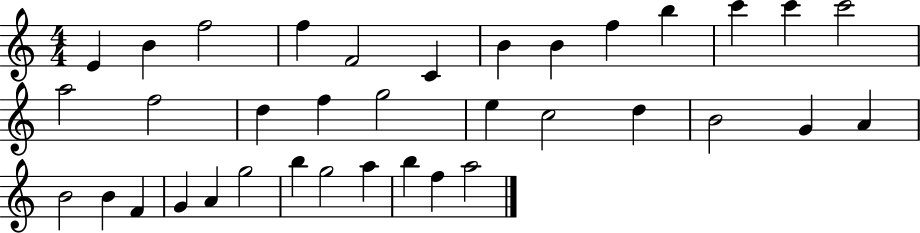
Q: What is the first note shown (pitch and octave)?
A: E4